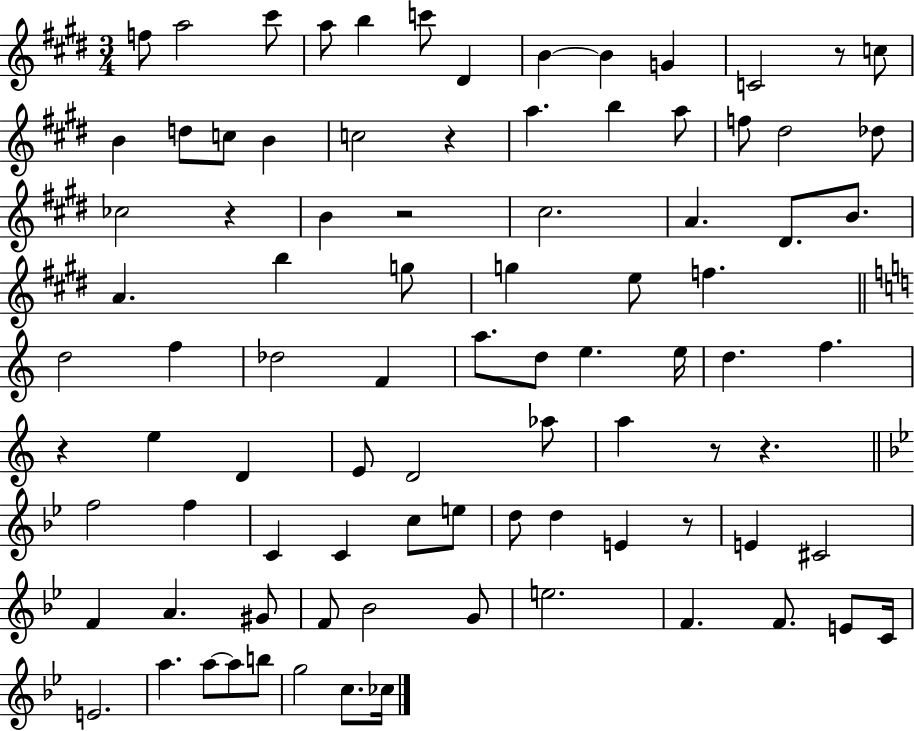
X:1
T:
M:3/4
L:1/8
K:E
=f a4 c' | a b2 =c' D2 | B2- B2 =G2 | =C4 z =c |
B2 =d =c B2 | =c4 z2 | a3 b2 a | =f d4 _d |
_c4 z2 | B2 z4 | c6 | A3 D3/2 B3/2 |
A3 b2 =g | =g2 e =f3 ||
K:C
d4 f2 | _d4 F2 | a3/2 d e3 e/2 | d3 f3 |
z2 e2 D2 | E D4 _a | a2 z z3 ||
K:Bb
f4 f2 | C2 C2 c =e | d d2 =E2 z | =E2 ^C4 |
F2 A3 ^G | F B4 G | =e6 | F3 F3/2 =E C/2 |
=E6 | a3 a- a =b | g4 c3/2 _c/2 |]